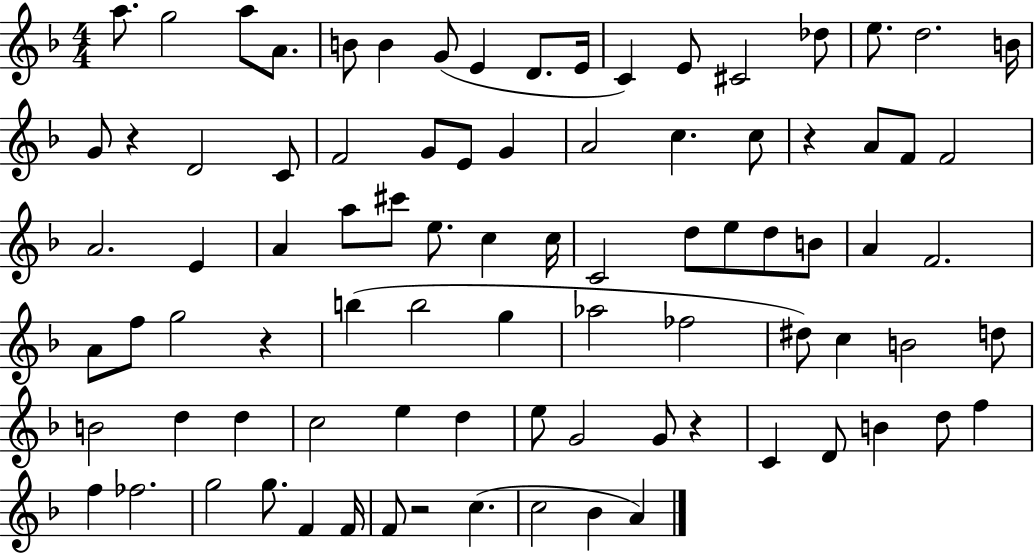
{
  \clef treble
  \numericTimeSignature
  \time 4/4
  \key f \major
  a''8. g''2 a''8 a'8. | b'8 b'4 g'8( e'4 d'8. e'16 | c'4) e'8 cis'2 des''8 | e''8. d''2. b'16 | \break g'8 r4 d'2 c'8 | f'2 g'8 e'8 g'4 | a'2 c''4. c''8 | r4 a'8 f'8 f'2 | \break a'2. e'4 | a'4 a''8 cis'''8 e''8. c''4 c''16 | c'2 d''8 e''8 d''8 b'8 | a'4 f'2. | \break a'8 f''8 g''2 r4 | b''4( b''2 g''4 | aes''2 fes''2 | dis''8) c''4 b'2 d''8 | \break b'2 d''4 d''4 | c''2 e''4 d''4 | e''8 g'2 g'8 r4 | c'4 d'8 b'4 d''8 f''4 | \break f''4 fes''2. | g''2 g''8. f'4 f'16 | f'8 r2 c''4.( | c''2 bes'4 a'4) | \break \bar "|."
}